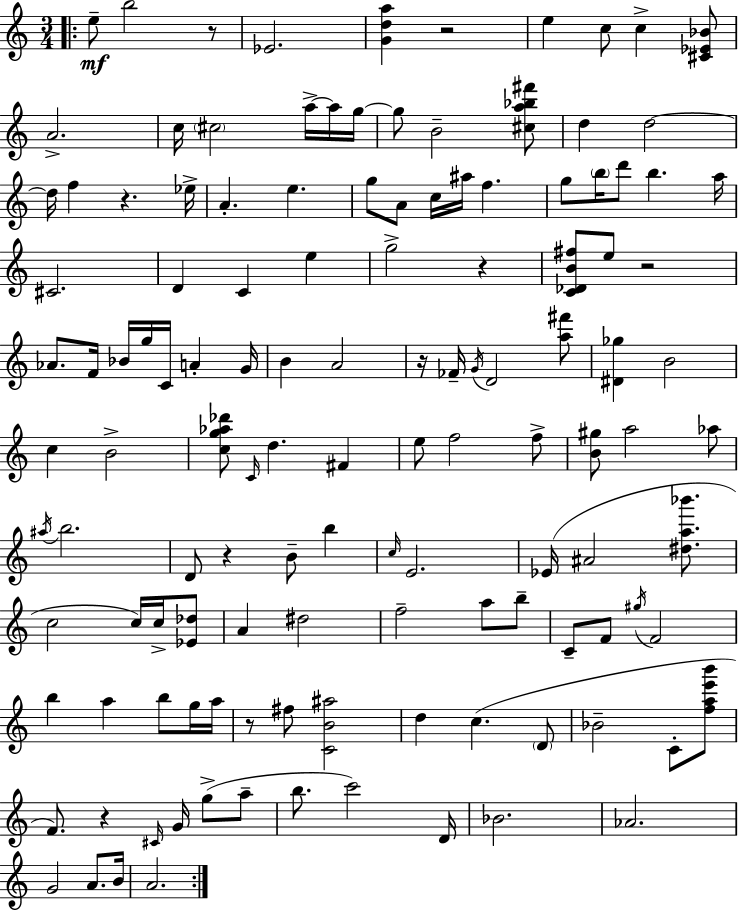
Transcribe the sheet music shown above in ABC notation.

X:1
T:
M:3/4
L:1/8
K:C
|: !mf!!tenuto!e b4 z | _E6 | [Gda]2 z4 | e2 c !accent!c2 [^C_E_B] |
!accent!A6 | c/2 ^c4 !accent!a/2- a/2 g/2- | g !tenuto!B4 [^ca_b^f'] | d2 d4- |
d/2 f2 z3 !accent!_e/2 | .A3 e3 | g A c/2 ^a/2 f3 | g b/2 d' b3 a/2 |
^C6 | D2 C2 e2 | !accent!g4 z2 | [C_DB^f] e z4 |
_A3/2 F/2 _B/2 g/2 C/2 .=A2 G/2 | B2 A4 | z/2 !tenuto!_F/2 {/G/2} D4 [a^f'] | [^D_g]2 B4 |
c2 !accent!B4 | [cg_a_d'] {C/2} =d3 ^F2 | e f4 !accent!f | [B^g] a4 _a |
{/^a/2} b6 | D z2 !tenuto!B b2 | {c/2} E6 | (_E/2 ^A4 [^d=a_b']3/2 |
c4 c/2) !accent!c/2 [_E_d] | A2 ^d4 | !tenuto!f4 a !tenuto!b | !tenuto!C F {/^g/2} F4 |
b2 a2 b g/2 a/2 | z ^f [CB^a]4 | d2 (c3 D | !tenuto!_B4 .C [fae'=b'] |
F3/2) z2 {^C/2} G/2 (!accent!g !tenuto!a | b3/2 c'4) D/2 | _B6 | _A6 |
G4 A3/2 B/2 | A6 :|